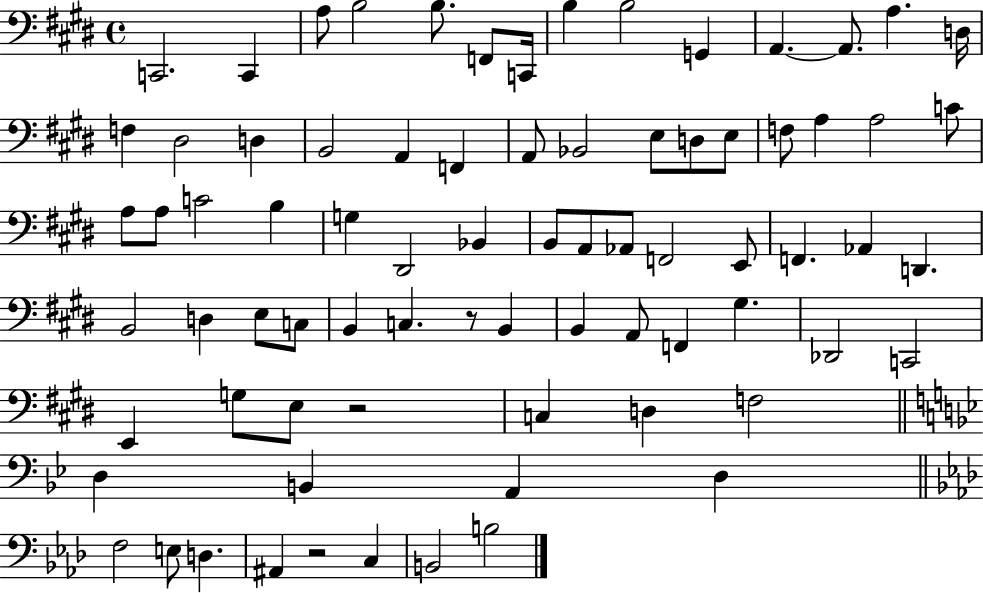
{
  \clef bass
  \time 4/4
  \defaultTimeSignature
  \key e \major
  c,2. c,4 | a8 b2 b8. f,8 c,16 | b4 b2 g,4 | a,4.~ a,8. a4. d16 | \break f4 dis2 d4 | b,2 a,4 f,4 | a,8 bes,2 e8 d8 e8 | f8 a4 a2 c'8 | \break a8 a8 c'2 b4 | g4 dis,2 bes,4 | b,8 a,8 aes,8 f,2 e,8 | f,4. aes,4 d,4. | \break b,2 d4 e8 c8 | b,4 c4. r8 b,4 | b,4 a,8 f,4 gis4. | des,2 c,2 | \break e,4 g8 e8 r2 | c4 d4 f2 | \bar "||" \break \key g \minor d4 b,4 a,4 d4 | \bar "||" \break \key aes \major f2 e8 d4. | ais,4 r2 c4 | b,2 b2 | \bar "|."
}